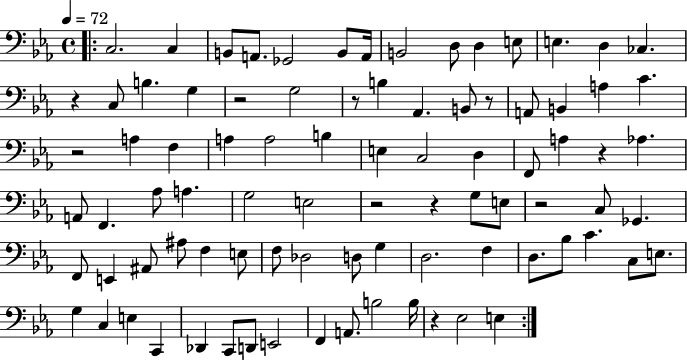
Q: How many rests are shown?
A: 10